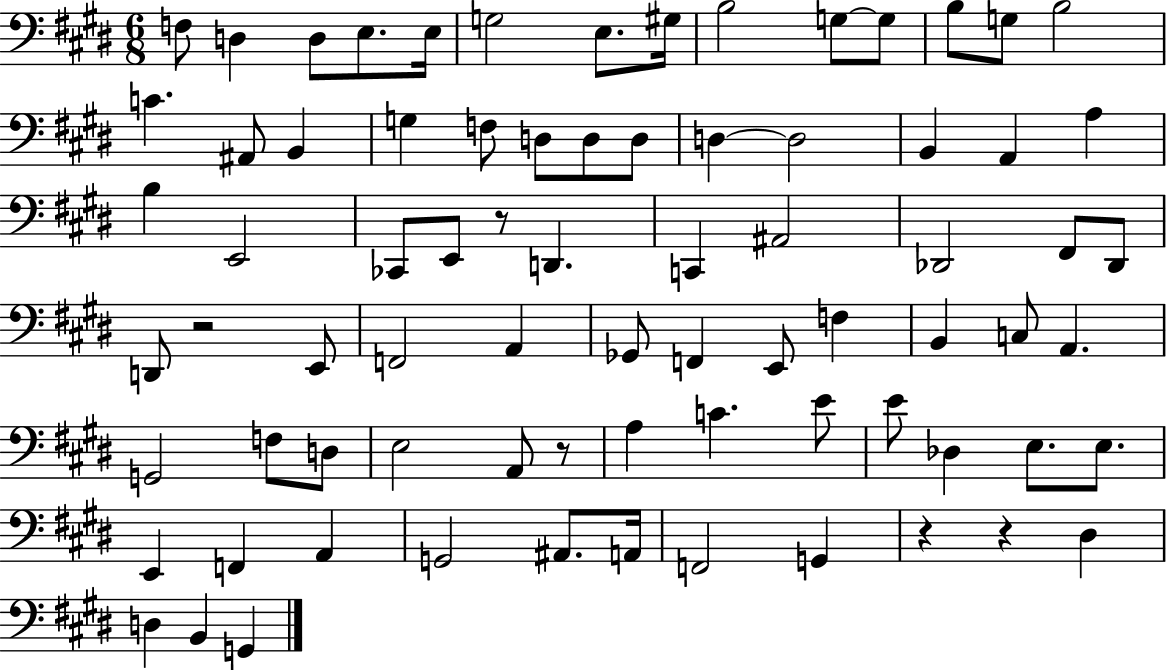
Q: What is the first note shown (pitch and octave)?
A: F3